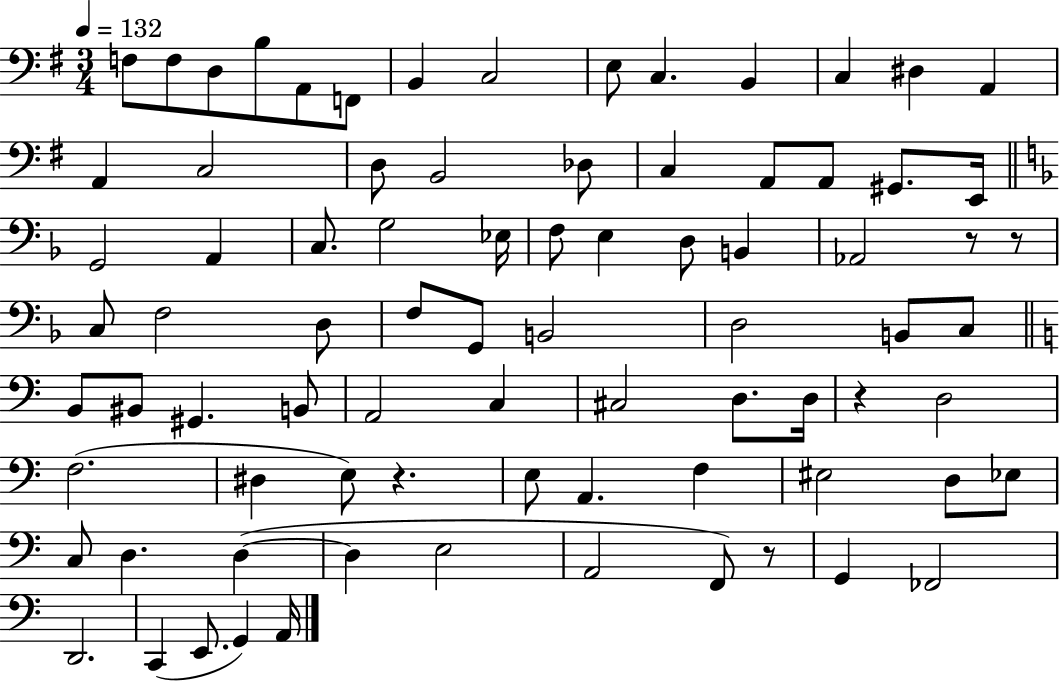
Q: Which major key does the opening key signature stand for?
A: G major